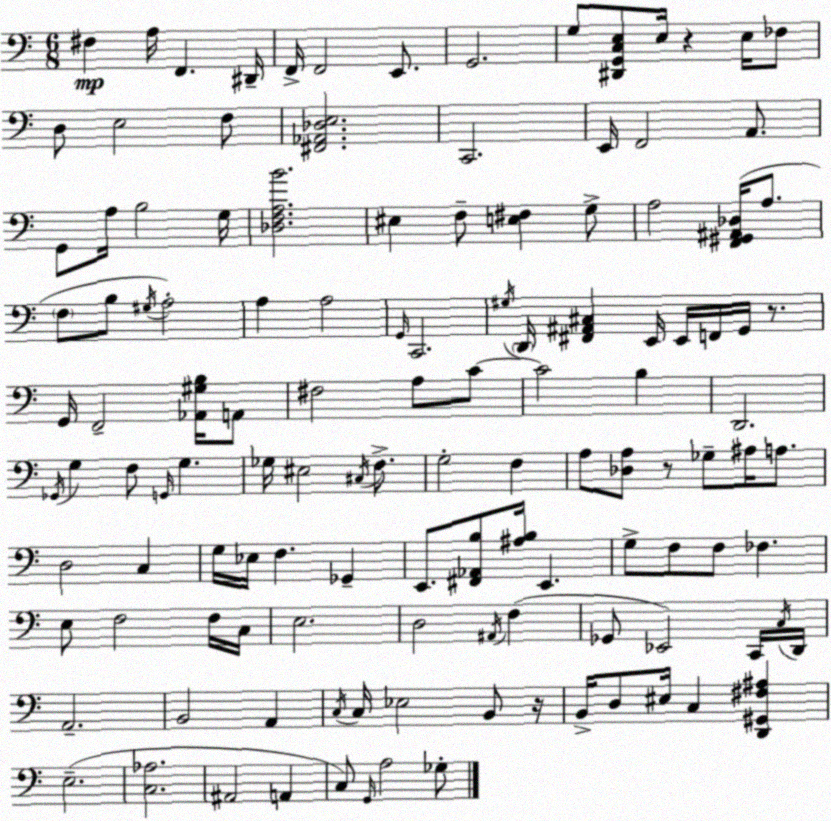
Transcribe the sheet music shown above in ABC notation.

X:1
T:
M:6/8
L:1/8
K:C clef=bass
!mp!^F,2 A,/2 =F,,3 !tenuto!^D,,/2 | !accent!F,,/2 F,,4 E,,3/2 | G,,6 | G, [^D,,G,,C,E,] E,/2 z2 E,/2 _F, |
D, E,4 F, | [^F,,_A,,_D,E,]6 | C,,6 | E,,/2 F,,4 A,,3/2 |
G,, A,/2 B,4 G,/2 | [_D,F,A,B]6 | ^E,2 !tenuto!F, [=E,^F,]2 !accent!G, | A,4 ([F,,^G,,^A,,_D,]/2 =A,3/2 |
F, B, {/^G,/2} .A,4) | A,2 A,4 | {G,,/2} C,,6 | {/^G,/2} D,,/2 [^F,,^A,,^C,]2 E,,/2 E,,/2 =F,,/2 =G,,/2 z3/2 |
G,,/2 !tenuto!F,,4 [_A,,^G,B,]/2 =A,, | ^F,4 A, C- | C4 B,2 | D,,6 |
{/_G,,/2} =G,2 F, {=G,,/2} =G,3 | _G,/2 ^E,4 {/^C,/2} !accent!F,3/2 | .G,4 F,2 | A, [_D,A,] z !tenuto!_G, ^A,/2 =A,3/2 |
D,4 C,2 | G,/2 _E,/2 F,3 !tenuto!_G,,2 | E,,3/2 [^F,,_A,,B,] [^A,B,]/2 E,,3 | !accent!G, F, F, _F,3 |
E, F,4 F,/2 C,/2 | E,6 | D,4 {/^A,,/2} (F,2 | _G,, _E,,4) C,,/2 {/C,/2} D,,/2 |
!tenuto!A,,6 | B,,4 A,,2 | {/C,/2} C,/2 _E,4 B,, z/2 | !accent!B,,/2 D, ^E,/2 C,2 [D,,^G,,^F,^A,]2 |
(!tenuto!E,6 | [C,_A,]6 | ^A,,4 =A,,2 | C,) {G,,/2} A,4 ._G, |]